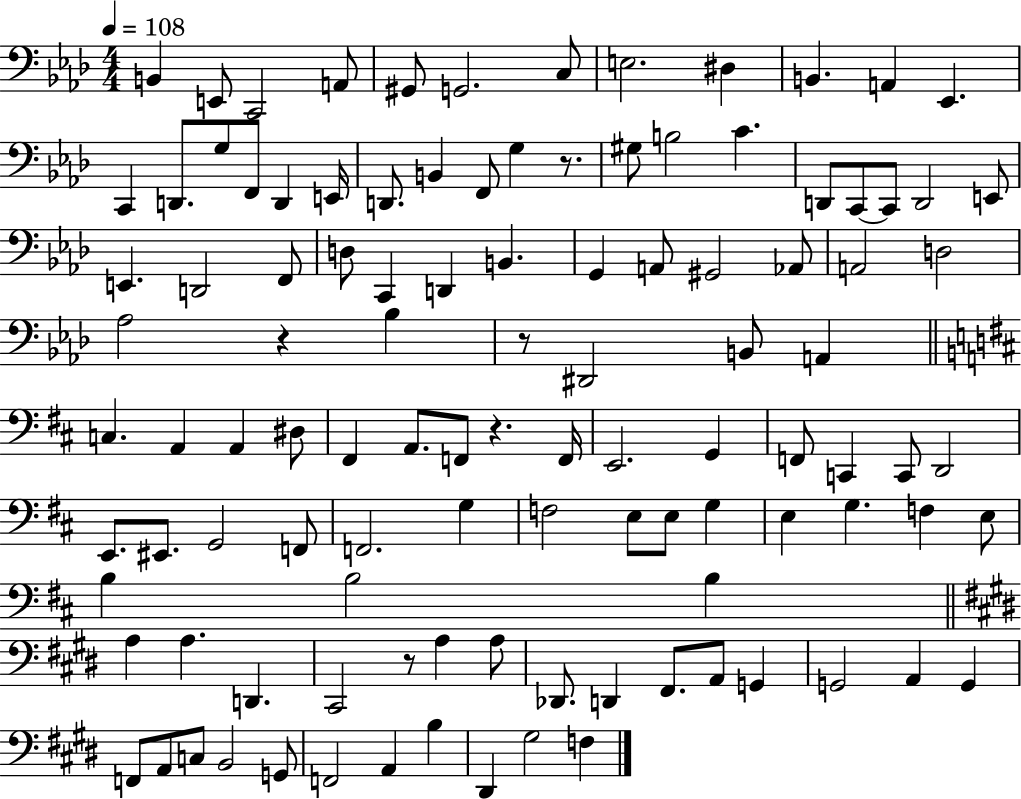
{
  \clef bass
  \numericTimeSignature
  \time 4/4
  \key aes \major
  \tempo 4 = 108
  b,4 e,8 c,2 a,8 | gis,8 g,2. c8 | e2. dis4 | b,4. a,4 ees,4. | \break c,4 d,8. g8 f,8 d,4 e,16 | d,8. b,4 f,8 g4 r8. | gis8 b2 c'4. | d,8 c,8~ c,8 d,2 e,8 | \break e,4. d,2 f,8 | d8 c,4 d,4 b,4. | g,4 a,8 gis,2 aes,8 | a,2 d2 | \break aes2 r4 bes4 | r8 dis,2 b,8 a,4 | \bar "||" \break \key b \minor c4. a,4 a,4 dis8 | fis,4 a,8. f,8 r4. f,16 | e,2. g,4 | f,8 c,4 c,8 d,2 | \break e,8. eis,8. g,2 f,8 | f,2. g4 | f2 e8 e8 g4 | e4 g4. f4 e8 | \break b4 b2 b4 | \bar "||" \break \key e \major a4 a4. d,4. | cis,2 r8 a4 a8 | des,8. d,4 fis,8. a,8 g,4 | g,2 a,4 g,4 | \break f,8 a,8 c8 b,2 g,8 | f,2 a,4 b4 | dis,4 gis2 f4 | \bar "|."
}